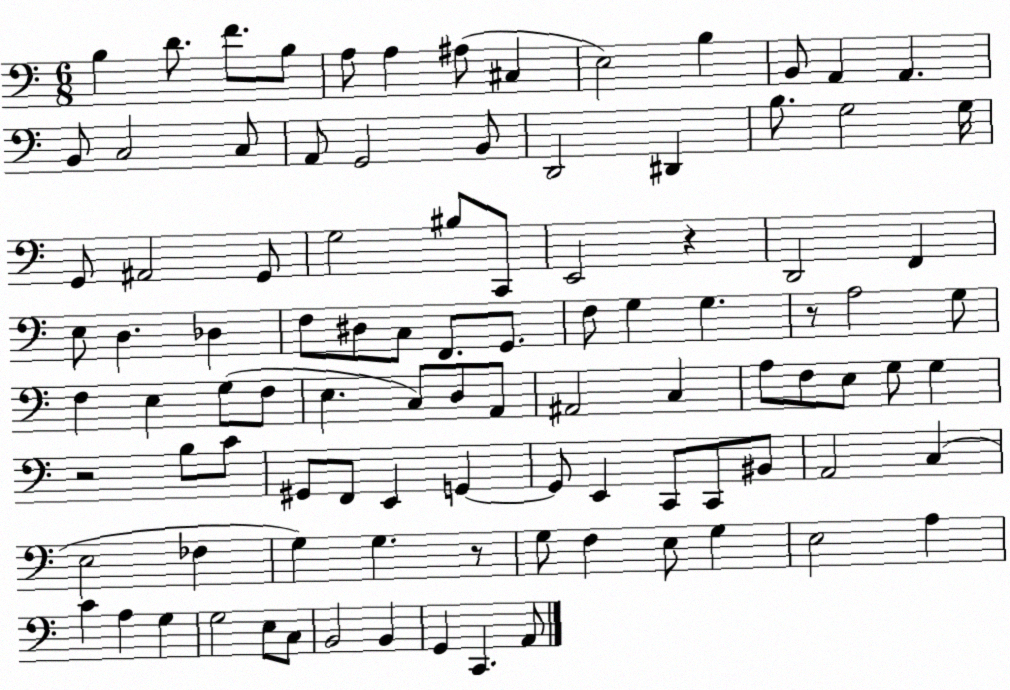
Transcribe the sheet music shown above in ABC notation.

X:1
T:
M:6/8
L:1/8
K:C clef=bass
B,2 D3/2 F3/2 B, | A, A,2 (^A, ^C,2 | E,4) B,2 | B,, A,,2 A,,3 |
B,, C,4 C, | A,, G,,4 B,, | D,,4 ^D,,2 | B,3/2 G,4 G,/2 |
G,, ^A,,4 G,, | G,4 ^B, C,, | E,,4 z2 | D,,4 F,,2 |
E, D,3 _D,2 | F, ^D, C, F,,3/2 G,,3/2 | F, G,2 G,3 | z A,4 G, |
F,2 E,2 (G, F, | E,3 C,) D, A,, | ^A,,4 C,2 | A, F, E, G, G,2 |
z4 B, C | ^G,, F,, E,,2 =G,,2- | G,, E,,2 C,, C,, ^B,, | A,,4 (C,2 |
E,4 _F,2 | G,2) G,3 z | G, F,2 E, G,2 | E,4 A,2 |
C2 A,2 G,2 | G,4 E, C, | B,,4 B,,2 | G,,2 C,,3 A,, |]